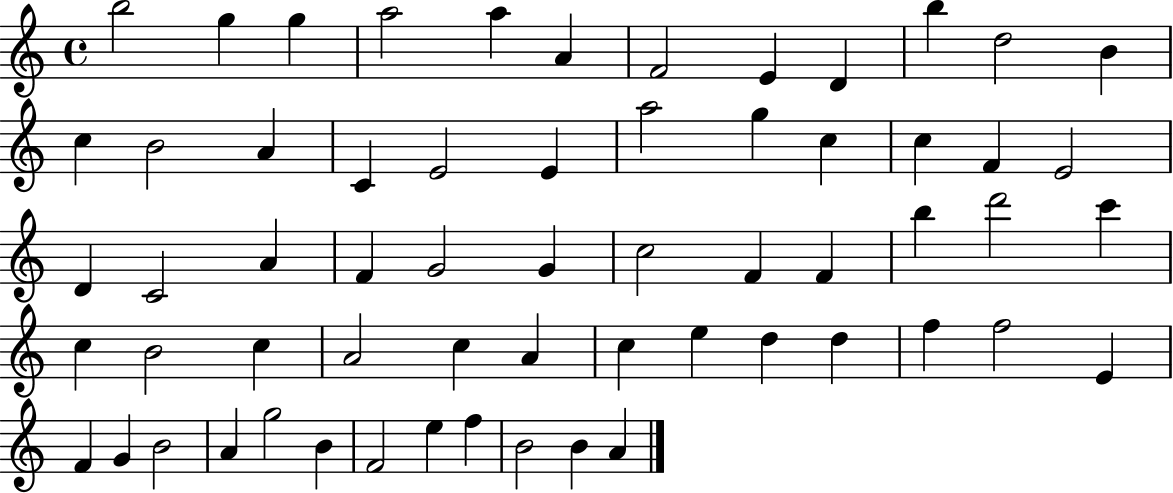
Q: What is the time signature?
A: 4/4